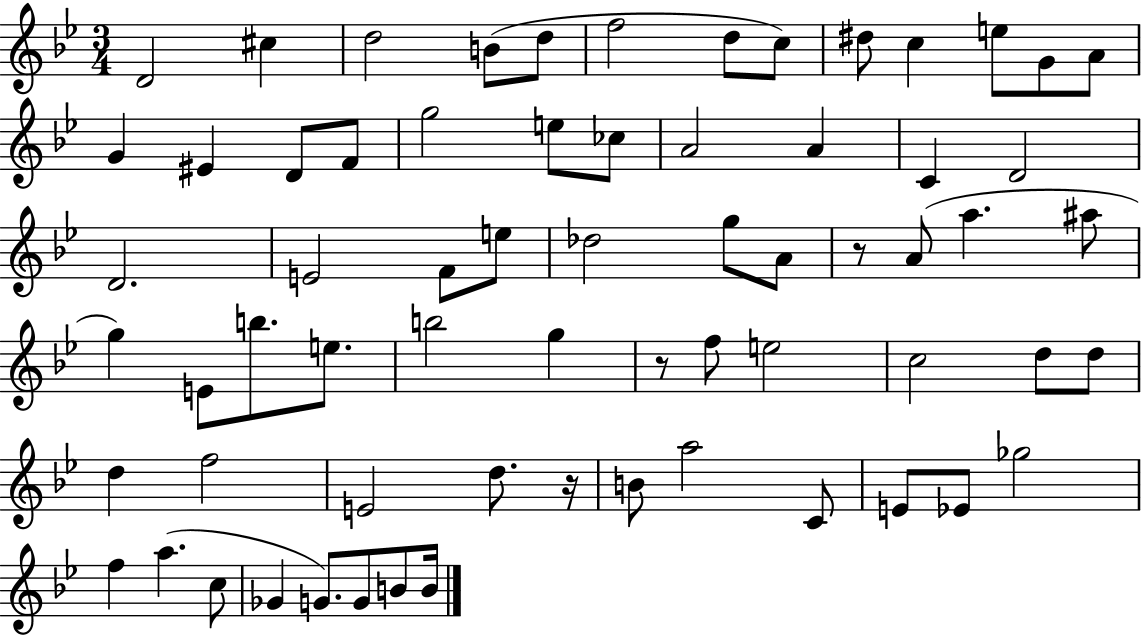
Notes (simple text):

D4/h C#5/q D5/h B4/e D5/e F5/h D5/e C5/e D#5/e C5/q E5/e G4/e A4/e G4/q E#4/q D4/e F4/e G5/h E5/e Cb5/e A4/h A4/q C4/q D4/h D4/h. E4/h F4/e E5/e Db5/h G5/e A4/e R/e A4/e A5/q. A#5/e G5/q E4/e B5/e. E5/e. B5/h G5/q R/e F5/e E5/h C5/h D5/e D5/e D5/q F5/h E4/h D5/e. R/s B4/e A5/h C4/e E4/e Eb4/e Gb5/h F5/q A5/q. C5/e Gb4/q G4/e. G4/e B4/e B4/s